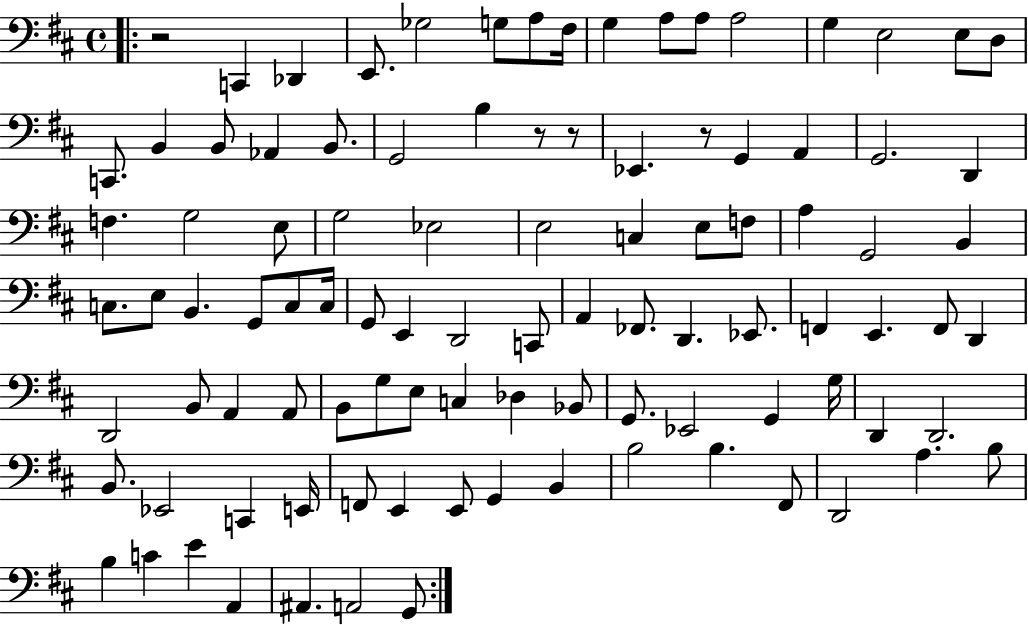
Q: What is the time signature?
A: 4/4